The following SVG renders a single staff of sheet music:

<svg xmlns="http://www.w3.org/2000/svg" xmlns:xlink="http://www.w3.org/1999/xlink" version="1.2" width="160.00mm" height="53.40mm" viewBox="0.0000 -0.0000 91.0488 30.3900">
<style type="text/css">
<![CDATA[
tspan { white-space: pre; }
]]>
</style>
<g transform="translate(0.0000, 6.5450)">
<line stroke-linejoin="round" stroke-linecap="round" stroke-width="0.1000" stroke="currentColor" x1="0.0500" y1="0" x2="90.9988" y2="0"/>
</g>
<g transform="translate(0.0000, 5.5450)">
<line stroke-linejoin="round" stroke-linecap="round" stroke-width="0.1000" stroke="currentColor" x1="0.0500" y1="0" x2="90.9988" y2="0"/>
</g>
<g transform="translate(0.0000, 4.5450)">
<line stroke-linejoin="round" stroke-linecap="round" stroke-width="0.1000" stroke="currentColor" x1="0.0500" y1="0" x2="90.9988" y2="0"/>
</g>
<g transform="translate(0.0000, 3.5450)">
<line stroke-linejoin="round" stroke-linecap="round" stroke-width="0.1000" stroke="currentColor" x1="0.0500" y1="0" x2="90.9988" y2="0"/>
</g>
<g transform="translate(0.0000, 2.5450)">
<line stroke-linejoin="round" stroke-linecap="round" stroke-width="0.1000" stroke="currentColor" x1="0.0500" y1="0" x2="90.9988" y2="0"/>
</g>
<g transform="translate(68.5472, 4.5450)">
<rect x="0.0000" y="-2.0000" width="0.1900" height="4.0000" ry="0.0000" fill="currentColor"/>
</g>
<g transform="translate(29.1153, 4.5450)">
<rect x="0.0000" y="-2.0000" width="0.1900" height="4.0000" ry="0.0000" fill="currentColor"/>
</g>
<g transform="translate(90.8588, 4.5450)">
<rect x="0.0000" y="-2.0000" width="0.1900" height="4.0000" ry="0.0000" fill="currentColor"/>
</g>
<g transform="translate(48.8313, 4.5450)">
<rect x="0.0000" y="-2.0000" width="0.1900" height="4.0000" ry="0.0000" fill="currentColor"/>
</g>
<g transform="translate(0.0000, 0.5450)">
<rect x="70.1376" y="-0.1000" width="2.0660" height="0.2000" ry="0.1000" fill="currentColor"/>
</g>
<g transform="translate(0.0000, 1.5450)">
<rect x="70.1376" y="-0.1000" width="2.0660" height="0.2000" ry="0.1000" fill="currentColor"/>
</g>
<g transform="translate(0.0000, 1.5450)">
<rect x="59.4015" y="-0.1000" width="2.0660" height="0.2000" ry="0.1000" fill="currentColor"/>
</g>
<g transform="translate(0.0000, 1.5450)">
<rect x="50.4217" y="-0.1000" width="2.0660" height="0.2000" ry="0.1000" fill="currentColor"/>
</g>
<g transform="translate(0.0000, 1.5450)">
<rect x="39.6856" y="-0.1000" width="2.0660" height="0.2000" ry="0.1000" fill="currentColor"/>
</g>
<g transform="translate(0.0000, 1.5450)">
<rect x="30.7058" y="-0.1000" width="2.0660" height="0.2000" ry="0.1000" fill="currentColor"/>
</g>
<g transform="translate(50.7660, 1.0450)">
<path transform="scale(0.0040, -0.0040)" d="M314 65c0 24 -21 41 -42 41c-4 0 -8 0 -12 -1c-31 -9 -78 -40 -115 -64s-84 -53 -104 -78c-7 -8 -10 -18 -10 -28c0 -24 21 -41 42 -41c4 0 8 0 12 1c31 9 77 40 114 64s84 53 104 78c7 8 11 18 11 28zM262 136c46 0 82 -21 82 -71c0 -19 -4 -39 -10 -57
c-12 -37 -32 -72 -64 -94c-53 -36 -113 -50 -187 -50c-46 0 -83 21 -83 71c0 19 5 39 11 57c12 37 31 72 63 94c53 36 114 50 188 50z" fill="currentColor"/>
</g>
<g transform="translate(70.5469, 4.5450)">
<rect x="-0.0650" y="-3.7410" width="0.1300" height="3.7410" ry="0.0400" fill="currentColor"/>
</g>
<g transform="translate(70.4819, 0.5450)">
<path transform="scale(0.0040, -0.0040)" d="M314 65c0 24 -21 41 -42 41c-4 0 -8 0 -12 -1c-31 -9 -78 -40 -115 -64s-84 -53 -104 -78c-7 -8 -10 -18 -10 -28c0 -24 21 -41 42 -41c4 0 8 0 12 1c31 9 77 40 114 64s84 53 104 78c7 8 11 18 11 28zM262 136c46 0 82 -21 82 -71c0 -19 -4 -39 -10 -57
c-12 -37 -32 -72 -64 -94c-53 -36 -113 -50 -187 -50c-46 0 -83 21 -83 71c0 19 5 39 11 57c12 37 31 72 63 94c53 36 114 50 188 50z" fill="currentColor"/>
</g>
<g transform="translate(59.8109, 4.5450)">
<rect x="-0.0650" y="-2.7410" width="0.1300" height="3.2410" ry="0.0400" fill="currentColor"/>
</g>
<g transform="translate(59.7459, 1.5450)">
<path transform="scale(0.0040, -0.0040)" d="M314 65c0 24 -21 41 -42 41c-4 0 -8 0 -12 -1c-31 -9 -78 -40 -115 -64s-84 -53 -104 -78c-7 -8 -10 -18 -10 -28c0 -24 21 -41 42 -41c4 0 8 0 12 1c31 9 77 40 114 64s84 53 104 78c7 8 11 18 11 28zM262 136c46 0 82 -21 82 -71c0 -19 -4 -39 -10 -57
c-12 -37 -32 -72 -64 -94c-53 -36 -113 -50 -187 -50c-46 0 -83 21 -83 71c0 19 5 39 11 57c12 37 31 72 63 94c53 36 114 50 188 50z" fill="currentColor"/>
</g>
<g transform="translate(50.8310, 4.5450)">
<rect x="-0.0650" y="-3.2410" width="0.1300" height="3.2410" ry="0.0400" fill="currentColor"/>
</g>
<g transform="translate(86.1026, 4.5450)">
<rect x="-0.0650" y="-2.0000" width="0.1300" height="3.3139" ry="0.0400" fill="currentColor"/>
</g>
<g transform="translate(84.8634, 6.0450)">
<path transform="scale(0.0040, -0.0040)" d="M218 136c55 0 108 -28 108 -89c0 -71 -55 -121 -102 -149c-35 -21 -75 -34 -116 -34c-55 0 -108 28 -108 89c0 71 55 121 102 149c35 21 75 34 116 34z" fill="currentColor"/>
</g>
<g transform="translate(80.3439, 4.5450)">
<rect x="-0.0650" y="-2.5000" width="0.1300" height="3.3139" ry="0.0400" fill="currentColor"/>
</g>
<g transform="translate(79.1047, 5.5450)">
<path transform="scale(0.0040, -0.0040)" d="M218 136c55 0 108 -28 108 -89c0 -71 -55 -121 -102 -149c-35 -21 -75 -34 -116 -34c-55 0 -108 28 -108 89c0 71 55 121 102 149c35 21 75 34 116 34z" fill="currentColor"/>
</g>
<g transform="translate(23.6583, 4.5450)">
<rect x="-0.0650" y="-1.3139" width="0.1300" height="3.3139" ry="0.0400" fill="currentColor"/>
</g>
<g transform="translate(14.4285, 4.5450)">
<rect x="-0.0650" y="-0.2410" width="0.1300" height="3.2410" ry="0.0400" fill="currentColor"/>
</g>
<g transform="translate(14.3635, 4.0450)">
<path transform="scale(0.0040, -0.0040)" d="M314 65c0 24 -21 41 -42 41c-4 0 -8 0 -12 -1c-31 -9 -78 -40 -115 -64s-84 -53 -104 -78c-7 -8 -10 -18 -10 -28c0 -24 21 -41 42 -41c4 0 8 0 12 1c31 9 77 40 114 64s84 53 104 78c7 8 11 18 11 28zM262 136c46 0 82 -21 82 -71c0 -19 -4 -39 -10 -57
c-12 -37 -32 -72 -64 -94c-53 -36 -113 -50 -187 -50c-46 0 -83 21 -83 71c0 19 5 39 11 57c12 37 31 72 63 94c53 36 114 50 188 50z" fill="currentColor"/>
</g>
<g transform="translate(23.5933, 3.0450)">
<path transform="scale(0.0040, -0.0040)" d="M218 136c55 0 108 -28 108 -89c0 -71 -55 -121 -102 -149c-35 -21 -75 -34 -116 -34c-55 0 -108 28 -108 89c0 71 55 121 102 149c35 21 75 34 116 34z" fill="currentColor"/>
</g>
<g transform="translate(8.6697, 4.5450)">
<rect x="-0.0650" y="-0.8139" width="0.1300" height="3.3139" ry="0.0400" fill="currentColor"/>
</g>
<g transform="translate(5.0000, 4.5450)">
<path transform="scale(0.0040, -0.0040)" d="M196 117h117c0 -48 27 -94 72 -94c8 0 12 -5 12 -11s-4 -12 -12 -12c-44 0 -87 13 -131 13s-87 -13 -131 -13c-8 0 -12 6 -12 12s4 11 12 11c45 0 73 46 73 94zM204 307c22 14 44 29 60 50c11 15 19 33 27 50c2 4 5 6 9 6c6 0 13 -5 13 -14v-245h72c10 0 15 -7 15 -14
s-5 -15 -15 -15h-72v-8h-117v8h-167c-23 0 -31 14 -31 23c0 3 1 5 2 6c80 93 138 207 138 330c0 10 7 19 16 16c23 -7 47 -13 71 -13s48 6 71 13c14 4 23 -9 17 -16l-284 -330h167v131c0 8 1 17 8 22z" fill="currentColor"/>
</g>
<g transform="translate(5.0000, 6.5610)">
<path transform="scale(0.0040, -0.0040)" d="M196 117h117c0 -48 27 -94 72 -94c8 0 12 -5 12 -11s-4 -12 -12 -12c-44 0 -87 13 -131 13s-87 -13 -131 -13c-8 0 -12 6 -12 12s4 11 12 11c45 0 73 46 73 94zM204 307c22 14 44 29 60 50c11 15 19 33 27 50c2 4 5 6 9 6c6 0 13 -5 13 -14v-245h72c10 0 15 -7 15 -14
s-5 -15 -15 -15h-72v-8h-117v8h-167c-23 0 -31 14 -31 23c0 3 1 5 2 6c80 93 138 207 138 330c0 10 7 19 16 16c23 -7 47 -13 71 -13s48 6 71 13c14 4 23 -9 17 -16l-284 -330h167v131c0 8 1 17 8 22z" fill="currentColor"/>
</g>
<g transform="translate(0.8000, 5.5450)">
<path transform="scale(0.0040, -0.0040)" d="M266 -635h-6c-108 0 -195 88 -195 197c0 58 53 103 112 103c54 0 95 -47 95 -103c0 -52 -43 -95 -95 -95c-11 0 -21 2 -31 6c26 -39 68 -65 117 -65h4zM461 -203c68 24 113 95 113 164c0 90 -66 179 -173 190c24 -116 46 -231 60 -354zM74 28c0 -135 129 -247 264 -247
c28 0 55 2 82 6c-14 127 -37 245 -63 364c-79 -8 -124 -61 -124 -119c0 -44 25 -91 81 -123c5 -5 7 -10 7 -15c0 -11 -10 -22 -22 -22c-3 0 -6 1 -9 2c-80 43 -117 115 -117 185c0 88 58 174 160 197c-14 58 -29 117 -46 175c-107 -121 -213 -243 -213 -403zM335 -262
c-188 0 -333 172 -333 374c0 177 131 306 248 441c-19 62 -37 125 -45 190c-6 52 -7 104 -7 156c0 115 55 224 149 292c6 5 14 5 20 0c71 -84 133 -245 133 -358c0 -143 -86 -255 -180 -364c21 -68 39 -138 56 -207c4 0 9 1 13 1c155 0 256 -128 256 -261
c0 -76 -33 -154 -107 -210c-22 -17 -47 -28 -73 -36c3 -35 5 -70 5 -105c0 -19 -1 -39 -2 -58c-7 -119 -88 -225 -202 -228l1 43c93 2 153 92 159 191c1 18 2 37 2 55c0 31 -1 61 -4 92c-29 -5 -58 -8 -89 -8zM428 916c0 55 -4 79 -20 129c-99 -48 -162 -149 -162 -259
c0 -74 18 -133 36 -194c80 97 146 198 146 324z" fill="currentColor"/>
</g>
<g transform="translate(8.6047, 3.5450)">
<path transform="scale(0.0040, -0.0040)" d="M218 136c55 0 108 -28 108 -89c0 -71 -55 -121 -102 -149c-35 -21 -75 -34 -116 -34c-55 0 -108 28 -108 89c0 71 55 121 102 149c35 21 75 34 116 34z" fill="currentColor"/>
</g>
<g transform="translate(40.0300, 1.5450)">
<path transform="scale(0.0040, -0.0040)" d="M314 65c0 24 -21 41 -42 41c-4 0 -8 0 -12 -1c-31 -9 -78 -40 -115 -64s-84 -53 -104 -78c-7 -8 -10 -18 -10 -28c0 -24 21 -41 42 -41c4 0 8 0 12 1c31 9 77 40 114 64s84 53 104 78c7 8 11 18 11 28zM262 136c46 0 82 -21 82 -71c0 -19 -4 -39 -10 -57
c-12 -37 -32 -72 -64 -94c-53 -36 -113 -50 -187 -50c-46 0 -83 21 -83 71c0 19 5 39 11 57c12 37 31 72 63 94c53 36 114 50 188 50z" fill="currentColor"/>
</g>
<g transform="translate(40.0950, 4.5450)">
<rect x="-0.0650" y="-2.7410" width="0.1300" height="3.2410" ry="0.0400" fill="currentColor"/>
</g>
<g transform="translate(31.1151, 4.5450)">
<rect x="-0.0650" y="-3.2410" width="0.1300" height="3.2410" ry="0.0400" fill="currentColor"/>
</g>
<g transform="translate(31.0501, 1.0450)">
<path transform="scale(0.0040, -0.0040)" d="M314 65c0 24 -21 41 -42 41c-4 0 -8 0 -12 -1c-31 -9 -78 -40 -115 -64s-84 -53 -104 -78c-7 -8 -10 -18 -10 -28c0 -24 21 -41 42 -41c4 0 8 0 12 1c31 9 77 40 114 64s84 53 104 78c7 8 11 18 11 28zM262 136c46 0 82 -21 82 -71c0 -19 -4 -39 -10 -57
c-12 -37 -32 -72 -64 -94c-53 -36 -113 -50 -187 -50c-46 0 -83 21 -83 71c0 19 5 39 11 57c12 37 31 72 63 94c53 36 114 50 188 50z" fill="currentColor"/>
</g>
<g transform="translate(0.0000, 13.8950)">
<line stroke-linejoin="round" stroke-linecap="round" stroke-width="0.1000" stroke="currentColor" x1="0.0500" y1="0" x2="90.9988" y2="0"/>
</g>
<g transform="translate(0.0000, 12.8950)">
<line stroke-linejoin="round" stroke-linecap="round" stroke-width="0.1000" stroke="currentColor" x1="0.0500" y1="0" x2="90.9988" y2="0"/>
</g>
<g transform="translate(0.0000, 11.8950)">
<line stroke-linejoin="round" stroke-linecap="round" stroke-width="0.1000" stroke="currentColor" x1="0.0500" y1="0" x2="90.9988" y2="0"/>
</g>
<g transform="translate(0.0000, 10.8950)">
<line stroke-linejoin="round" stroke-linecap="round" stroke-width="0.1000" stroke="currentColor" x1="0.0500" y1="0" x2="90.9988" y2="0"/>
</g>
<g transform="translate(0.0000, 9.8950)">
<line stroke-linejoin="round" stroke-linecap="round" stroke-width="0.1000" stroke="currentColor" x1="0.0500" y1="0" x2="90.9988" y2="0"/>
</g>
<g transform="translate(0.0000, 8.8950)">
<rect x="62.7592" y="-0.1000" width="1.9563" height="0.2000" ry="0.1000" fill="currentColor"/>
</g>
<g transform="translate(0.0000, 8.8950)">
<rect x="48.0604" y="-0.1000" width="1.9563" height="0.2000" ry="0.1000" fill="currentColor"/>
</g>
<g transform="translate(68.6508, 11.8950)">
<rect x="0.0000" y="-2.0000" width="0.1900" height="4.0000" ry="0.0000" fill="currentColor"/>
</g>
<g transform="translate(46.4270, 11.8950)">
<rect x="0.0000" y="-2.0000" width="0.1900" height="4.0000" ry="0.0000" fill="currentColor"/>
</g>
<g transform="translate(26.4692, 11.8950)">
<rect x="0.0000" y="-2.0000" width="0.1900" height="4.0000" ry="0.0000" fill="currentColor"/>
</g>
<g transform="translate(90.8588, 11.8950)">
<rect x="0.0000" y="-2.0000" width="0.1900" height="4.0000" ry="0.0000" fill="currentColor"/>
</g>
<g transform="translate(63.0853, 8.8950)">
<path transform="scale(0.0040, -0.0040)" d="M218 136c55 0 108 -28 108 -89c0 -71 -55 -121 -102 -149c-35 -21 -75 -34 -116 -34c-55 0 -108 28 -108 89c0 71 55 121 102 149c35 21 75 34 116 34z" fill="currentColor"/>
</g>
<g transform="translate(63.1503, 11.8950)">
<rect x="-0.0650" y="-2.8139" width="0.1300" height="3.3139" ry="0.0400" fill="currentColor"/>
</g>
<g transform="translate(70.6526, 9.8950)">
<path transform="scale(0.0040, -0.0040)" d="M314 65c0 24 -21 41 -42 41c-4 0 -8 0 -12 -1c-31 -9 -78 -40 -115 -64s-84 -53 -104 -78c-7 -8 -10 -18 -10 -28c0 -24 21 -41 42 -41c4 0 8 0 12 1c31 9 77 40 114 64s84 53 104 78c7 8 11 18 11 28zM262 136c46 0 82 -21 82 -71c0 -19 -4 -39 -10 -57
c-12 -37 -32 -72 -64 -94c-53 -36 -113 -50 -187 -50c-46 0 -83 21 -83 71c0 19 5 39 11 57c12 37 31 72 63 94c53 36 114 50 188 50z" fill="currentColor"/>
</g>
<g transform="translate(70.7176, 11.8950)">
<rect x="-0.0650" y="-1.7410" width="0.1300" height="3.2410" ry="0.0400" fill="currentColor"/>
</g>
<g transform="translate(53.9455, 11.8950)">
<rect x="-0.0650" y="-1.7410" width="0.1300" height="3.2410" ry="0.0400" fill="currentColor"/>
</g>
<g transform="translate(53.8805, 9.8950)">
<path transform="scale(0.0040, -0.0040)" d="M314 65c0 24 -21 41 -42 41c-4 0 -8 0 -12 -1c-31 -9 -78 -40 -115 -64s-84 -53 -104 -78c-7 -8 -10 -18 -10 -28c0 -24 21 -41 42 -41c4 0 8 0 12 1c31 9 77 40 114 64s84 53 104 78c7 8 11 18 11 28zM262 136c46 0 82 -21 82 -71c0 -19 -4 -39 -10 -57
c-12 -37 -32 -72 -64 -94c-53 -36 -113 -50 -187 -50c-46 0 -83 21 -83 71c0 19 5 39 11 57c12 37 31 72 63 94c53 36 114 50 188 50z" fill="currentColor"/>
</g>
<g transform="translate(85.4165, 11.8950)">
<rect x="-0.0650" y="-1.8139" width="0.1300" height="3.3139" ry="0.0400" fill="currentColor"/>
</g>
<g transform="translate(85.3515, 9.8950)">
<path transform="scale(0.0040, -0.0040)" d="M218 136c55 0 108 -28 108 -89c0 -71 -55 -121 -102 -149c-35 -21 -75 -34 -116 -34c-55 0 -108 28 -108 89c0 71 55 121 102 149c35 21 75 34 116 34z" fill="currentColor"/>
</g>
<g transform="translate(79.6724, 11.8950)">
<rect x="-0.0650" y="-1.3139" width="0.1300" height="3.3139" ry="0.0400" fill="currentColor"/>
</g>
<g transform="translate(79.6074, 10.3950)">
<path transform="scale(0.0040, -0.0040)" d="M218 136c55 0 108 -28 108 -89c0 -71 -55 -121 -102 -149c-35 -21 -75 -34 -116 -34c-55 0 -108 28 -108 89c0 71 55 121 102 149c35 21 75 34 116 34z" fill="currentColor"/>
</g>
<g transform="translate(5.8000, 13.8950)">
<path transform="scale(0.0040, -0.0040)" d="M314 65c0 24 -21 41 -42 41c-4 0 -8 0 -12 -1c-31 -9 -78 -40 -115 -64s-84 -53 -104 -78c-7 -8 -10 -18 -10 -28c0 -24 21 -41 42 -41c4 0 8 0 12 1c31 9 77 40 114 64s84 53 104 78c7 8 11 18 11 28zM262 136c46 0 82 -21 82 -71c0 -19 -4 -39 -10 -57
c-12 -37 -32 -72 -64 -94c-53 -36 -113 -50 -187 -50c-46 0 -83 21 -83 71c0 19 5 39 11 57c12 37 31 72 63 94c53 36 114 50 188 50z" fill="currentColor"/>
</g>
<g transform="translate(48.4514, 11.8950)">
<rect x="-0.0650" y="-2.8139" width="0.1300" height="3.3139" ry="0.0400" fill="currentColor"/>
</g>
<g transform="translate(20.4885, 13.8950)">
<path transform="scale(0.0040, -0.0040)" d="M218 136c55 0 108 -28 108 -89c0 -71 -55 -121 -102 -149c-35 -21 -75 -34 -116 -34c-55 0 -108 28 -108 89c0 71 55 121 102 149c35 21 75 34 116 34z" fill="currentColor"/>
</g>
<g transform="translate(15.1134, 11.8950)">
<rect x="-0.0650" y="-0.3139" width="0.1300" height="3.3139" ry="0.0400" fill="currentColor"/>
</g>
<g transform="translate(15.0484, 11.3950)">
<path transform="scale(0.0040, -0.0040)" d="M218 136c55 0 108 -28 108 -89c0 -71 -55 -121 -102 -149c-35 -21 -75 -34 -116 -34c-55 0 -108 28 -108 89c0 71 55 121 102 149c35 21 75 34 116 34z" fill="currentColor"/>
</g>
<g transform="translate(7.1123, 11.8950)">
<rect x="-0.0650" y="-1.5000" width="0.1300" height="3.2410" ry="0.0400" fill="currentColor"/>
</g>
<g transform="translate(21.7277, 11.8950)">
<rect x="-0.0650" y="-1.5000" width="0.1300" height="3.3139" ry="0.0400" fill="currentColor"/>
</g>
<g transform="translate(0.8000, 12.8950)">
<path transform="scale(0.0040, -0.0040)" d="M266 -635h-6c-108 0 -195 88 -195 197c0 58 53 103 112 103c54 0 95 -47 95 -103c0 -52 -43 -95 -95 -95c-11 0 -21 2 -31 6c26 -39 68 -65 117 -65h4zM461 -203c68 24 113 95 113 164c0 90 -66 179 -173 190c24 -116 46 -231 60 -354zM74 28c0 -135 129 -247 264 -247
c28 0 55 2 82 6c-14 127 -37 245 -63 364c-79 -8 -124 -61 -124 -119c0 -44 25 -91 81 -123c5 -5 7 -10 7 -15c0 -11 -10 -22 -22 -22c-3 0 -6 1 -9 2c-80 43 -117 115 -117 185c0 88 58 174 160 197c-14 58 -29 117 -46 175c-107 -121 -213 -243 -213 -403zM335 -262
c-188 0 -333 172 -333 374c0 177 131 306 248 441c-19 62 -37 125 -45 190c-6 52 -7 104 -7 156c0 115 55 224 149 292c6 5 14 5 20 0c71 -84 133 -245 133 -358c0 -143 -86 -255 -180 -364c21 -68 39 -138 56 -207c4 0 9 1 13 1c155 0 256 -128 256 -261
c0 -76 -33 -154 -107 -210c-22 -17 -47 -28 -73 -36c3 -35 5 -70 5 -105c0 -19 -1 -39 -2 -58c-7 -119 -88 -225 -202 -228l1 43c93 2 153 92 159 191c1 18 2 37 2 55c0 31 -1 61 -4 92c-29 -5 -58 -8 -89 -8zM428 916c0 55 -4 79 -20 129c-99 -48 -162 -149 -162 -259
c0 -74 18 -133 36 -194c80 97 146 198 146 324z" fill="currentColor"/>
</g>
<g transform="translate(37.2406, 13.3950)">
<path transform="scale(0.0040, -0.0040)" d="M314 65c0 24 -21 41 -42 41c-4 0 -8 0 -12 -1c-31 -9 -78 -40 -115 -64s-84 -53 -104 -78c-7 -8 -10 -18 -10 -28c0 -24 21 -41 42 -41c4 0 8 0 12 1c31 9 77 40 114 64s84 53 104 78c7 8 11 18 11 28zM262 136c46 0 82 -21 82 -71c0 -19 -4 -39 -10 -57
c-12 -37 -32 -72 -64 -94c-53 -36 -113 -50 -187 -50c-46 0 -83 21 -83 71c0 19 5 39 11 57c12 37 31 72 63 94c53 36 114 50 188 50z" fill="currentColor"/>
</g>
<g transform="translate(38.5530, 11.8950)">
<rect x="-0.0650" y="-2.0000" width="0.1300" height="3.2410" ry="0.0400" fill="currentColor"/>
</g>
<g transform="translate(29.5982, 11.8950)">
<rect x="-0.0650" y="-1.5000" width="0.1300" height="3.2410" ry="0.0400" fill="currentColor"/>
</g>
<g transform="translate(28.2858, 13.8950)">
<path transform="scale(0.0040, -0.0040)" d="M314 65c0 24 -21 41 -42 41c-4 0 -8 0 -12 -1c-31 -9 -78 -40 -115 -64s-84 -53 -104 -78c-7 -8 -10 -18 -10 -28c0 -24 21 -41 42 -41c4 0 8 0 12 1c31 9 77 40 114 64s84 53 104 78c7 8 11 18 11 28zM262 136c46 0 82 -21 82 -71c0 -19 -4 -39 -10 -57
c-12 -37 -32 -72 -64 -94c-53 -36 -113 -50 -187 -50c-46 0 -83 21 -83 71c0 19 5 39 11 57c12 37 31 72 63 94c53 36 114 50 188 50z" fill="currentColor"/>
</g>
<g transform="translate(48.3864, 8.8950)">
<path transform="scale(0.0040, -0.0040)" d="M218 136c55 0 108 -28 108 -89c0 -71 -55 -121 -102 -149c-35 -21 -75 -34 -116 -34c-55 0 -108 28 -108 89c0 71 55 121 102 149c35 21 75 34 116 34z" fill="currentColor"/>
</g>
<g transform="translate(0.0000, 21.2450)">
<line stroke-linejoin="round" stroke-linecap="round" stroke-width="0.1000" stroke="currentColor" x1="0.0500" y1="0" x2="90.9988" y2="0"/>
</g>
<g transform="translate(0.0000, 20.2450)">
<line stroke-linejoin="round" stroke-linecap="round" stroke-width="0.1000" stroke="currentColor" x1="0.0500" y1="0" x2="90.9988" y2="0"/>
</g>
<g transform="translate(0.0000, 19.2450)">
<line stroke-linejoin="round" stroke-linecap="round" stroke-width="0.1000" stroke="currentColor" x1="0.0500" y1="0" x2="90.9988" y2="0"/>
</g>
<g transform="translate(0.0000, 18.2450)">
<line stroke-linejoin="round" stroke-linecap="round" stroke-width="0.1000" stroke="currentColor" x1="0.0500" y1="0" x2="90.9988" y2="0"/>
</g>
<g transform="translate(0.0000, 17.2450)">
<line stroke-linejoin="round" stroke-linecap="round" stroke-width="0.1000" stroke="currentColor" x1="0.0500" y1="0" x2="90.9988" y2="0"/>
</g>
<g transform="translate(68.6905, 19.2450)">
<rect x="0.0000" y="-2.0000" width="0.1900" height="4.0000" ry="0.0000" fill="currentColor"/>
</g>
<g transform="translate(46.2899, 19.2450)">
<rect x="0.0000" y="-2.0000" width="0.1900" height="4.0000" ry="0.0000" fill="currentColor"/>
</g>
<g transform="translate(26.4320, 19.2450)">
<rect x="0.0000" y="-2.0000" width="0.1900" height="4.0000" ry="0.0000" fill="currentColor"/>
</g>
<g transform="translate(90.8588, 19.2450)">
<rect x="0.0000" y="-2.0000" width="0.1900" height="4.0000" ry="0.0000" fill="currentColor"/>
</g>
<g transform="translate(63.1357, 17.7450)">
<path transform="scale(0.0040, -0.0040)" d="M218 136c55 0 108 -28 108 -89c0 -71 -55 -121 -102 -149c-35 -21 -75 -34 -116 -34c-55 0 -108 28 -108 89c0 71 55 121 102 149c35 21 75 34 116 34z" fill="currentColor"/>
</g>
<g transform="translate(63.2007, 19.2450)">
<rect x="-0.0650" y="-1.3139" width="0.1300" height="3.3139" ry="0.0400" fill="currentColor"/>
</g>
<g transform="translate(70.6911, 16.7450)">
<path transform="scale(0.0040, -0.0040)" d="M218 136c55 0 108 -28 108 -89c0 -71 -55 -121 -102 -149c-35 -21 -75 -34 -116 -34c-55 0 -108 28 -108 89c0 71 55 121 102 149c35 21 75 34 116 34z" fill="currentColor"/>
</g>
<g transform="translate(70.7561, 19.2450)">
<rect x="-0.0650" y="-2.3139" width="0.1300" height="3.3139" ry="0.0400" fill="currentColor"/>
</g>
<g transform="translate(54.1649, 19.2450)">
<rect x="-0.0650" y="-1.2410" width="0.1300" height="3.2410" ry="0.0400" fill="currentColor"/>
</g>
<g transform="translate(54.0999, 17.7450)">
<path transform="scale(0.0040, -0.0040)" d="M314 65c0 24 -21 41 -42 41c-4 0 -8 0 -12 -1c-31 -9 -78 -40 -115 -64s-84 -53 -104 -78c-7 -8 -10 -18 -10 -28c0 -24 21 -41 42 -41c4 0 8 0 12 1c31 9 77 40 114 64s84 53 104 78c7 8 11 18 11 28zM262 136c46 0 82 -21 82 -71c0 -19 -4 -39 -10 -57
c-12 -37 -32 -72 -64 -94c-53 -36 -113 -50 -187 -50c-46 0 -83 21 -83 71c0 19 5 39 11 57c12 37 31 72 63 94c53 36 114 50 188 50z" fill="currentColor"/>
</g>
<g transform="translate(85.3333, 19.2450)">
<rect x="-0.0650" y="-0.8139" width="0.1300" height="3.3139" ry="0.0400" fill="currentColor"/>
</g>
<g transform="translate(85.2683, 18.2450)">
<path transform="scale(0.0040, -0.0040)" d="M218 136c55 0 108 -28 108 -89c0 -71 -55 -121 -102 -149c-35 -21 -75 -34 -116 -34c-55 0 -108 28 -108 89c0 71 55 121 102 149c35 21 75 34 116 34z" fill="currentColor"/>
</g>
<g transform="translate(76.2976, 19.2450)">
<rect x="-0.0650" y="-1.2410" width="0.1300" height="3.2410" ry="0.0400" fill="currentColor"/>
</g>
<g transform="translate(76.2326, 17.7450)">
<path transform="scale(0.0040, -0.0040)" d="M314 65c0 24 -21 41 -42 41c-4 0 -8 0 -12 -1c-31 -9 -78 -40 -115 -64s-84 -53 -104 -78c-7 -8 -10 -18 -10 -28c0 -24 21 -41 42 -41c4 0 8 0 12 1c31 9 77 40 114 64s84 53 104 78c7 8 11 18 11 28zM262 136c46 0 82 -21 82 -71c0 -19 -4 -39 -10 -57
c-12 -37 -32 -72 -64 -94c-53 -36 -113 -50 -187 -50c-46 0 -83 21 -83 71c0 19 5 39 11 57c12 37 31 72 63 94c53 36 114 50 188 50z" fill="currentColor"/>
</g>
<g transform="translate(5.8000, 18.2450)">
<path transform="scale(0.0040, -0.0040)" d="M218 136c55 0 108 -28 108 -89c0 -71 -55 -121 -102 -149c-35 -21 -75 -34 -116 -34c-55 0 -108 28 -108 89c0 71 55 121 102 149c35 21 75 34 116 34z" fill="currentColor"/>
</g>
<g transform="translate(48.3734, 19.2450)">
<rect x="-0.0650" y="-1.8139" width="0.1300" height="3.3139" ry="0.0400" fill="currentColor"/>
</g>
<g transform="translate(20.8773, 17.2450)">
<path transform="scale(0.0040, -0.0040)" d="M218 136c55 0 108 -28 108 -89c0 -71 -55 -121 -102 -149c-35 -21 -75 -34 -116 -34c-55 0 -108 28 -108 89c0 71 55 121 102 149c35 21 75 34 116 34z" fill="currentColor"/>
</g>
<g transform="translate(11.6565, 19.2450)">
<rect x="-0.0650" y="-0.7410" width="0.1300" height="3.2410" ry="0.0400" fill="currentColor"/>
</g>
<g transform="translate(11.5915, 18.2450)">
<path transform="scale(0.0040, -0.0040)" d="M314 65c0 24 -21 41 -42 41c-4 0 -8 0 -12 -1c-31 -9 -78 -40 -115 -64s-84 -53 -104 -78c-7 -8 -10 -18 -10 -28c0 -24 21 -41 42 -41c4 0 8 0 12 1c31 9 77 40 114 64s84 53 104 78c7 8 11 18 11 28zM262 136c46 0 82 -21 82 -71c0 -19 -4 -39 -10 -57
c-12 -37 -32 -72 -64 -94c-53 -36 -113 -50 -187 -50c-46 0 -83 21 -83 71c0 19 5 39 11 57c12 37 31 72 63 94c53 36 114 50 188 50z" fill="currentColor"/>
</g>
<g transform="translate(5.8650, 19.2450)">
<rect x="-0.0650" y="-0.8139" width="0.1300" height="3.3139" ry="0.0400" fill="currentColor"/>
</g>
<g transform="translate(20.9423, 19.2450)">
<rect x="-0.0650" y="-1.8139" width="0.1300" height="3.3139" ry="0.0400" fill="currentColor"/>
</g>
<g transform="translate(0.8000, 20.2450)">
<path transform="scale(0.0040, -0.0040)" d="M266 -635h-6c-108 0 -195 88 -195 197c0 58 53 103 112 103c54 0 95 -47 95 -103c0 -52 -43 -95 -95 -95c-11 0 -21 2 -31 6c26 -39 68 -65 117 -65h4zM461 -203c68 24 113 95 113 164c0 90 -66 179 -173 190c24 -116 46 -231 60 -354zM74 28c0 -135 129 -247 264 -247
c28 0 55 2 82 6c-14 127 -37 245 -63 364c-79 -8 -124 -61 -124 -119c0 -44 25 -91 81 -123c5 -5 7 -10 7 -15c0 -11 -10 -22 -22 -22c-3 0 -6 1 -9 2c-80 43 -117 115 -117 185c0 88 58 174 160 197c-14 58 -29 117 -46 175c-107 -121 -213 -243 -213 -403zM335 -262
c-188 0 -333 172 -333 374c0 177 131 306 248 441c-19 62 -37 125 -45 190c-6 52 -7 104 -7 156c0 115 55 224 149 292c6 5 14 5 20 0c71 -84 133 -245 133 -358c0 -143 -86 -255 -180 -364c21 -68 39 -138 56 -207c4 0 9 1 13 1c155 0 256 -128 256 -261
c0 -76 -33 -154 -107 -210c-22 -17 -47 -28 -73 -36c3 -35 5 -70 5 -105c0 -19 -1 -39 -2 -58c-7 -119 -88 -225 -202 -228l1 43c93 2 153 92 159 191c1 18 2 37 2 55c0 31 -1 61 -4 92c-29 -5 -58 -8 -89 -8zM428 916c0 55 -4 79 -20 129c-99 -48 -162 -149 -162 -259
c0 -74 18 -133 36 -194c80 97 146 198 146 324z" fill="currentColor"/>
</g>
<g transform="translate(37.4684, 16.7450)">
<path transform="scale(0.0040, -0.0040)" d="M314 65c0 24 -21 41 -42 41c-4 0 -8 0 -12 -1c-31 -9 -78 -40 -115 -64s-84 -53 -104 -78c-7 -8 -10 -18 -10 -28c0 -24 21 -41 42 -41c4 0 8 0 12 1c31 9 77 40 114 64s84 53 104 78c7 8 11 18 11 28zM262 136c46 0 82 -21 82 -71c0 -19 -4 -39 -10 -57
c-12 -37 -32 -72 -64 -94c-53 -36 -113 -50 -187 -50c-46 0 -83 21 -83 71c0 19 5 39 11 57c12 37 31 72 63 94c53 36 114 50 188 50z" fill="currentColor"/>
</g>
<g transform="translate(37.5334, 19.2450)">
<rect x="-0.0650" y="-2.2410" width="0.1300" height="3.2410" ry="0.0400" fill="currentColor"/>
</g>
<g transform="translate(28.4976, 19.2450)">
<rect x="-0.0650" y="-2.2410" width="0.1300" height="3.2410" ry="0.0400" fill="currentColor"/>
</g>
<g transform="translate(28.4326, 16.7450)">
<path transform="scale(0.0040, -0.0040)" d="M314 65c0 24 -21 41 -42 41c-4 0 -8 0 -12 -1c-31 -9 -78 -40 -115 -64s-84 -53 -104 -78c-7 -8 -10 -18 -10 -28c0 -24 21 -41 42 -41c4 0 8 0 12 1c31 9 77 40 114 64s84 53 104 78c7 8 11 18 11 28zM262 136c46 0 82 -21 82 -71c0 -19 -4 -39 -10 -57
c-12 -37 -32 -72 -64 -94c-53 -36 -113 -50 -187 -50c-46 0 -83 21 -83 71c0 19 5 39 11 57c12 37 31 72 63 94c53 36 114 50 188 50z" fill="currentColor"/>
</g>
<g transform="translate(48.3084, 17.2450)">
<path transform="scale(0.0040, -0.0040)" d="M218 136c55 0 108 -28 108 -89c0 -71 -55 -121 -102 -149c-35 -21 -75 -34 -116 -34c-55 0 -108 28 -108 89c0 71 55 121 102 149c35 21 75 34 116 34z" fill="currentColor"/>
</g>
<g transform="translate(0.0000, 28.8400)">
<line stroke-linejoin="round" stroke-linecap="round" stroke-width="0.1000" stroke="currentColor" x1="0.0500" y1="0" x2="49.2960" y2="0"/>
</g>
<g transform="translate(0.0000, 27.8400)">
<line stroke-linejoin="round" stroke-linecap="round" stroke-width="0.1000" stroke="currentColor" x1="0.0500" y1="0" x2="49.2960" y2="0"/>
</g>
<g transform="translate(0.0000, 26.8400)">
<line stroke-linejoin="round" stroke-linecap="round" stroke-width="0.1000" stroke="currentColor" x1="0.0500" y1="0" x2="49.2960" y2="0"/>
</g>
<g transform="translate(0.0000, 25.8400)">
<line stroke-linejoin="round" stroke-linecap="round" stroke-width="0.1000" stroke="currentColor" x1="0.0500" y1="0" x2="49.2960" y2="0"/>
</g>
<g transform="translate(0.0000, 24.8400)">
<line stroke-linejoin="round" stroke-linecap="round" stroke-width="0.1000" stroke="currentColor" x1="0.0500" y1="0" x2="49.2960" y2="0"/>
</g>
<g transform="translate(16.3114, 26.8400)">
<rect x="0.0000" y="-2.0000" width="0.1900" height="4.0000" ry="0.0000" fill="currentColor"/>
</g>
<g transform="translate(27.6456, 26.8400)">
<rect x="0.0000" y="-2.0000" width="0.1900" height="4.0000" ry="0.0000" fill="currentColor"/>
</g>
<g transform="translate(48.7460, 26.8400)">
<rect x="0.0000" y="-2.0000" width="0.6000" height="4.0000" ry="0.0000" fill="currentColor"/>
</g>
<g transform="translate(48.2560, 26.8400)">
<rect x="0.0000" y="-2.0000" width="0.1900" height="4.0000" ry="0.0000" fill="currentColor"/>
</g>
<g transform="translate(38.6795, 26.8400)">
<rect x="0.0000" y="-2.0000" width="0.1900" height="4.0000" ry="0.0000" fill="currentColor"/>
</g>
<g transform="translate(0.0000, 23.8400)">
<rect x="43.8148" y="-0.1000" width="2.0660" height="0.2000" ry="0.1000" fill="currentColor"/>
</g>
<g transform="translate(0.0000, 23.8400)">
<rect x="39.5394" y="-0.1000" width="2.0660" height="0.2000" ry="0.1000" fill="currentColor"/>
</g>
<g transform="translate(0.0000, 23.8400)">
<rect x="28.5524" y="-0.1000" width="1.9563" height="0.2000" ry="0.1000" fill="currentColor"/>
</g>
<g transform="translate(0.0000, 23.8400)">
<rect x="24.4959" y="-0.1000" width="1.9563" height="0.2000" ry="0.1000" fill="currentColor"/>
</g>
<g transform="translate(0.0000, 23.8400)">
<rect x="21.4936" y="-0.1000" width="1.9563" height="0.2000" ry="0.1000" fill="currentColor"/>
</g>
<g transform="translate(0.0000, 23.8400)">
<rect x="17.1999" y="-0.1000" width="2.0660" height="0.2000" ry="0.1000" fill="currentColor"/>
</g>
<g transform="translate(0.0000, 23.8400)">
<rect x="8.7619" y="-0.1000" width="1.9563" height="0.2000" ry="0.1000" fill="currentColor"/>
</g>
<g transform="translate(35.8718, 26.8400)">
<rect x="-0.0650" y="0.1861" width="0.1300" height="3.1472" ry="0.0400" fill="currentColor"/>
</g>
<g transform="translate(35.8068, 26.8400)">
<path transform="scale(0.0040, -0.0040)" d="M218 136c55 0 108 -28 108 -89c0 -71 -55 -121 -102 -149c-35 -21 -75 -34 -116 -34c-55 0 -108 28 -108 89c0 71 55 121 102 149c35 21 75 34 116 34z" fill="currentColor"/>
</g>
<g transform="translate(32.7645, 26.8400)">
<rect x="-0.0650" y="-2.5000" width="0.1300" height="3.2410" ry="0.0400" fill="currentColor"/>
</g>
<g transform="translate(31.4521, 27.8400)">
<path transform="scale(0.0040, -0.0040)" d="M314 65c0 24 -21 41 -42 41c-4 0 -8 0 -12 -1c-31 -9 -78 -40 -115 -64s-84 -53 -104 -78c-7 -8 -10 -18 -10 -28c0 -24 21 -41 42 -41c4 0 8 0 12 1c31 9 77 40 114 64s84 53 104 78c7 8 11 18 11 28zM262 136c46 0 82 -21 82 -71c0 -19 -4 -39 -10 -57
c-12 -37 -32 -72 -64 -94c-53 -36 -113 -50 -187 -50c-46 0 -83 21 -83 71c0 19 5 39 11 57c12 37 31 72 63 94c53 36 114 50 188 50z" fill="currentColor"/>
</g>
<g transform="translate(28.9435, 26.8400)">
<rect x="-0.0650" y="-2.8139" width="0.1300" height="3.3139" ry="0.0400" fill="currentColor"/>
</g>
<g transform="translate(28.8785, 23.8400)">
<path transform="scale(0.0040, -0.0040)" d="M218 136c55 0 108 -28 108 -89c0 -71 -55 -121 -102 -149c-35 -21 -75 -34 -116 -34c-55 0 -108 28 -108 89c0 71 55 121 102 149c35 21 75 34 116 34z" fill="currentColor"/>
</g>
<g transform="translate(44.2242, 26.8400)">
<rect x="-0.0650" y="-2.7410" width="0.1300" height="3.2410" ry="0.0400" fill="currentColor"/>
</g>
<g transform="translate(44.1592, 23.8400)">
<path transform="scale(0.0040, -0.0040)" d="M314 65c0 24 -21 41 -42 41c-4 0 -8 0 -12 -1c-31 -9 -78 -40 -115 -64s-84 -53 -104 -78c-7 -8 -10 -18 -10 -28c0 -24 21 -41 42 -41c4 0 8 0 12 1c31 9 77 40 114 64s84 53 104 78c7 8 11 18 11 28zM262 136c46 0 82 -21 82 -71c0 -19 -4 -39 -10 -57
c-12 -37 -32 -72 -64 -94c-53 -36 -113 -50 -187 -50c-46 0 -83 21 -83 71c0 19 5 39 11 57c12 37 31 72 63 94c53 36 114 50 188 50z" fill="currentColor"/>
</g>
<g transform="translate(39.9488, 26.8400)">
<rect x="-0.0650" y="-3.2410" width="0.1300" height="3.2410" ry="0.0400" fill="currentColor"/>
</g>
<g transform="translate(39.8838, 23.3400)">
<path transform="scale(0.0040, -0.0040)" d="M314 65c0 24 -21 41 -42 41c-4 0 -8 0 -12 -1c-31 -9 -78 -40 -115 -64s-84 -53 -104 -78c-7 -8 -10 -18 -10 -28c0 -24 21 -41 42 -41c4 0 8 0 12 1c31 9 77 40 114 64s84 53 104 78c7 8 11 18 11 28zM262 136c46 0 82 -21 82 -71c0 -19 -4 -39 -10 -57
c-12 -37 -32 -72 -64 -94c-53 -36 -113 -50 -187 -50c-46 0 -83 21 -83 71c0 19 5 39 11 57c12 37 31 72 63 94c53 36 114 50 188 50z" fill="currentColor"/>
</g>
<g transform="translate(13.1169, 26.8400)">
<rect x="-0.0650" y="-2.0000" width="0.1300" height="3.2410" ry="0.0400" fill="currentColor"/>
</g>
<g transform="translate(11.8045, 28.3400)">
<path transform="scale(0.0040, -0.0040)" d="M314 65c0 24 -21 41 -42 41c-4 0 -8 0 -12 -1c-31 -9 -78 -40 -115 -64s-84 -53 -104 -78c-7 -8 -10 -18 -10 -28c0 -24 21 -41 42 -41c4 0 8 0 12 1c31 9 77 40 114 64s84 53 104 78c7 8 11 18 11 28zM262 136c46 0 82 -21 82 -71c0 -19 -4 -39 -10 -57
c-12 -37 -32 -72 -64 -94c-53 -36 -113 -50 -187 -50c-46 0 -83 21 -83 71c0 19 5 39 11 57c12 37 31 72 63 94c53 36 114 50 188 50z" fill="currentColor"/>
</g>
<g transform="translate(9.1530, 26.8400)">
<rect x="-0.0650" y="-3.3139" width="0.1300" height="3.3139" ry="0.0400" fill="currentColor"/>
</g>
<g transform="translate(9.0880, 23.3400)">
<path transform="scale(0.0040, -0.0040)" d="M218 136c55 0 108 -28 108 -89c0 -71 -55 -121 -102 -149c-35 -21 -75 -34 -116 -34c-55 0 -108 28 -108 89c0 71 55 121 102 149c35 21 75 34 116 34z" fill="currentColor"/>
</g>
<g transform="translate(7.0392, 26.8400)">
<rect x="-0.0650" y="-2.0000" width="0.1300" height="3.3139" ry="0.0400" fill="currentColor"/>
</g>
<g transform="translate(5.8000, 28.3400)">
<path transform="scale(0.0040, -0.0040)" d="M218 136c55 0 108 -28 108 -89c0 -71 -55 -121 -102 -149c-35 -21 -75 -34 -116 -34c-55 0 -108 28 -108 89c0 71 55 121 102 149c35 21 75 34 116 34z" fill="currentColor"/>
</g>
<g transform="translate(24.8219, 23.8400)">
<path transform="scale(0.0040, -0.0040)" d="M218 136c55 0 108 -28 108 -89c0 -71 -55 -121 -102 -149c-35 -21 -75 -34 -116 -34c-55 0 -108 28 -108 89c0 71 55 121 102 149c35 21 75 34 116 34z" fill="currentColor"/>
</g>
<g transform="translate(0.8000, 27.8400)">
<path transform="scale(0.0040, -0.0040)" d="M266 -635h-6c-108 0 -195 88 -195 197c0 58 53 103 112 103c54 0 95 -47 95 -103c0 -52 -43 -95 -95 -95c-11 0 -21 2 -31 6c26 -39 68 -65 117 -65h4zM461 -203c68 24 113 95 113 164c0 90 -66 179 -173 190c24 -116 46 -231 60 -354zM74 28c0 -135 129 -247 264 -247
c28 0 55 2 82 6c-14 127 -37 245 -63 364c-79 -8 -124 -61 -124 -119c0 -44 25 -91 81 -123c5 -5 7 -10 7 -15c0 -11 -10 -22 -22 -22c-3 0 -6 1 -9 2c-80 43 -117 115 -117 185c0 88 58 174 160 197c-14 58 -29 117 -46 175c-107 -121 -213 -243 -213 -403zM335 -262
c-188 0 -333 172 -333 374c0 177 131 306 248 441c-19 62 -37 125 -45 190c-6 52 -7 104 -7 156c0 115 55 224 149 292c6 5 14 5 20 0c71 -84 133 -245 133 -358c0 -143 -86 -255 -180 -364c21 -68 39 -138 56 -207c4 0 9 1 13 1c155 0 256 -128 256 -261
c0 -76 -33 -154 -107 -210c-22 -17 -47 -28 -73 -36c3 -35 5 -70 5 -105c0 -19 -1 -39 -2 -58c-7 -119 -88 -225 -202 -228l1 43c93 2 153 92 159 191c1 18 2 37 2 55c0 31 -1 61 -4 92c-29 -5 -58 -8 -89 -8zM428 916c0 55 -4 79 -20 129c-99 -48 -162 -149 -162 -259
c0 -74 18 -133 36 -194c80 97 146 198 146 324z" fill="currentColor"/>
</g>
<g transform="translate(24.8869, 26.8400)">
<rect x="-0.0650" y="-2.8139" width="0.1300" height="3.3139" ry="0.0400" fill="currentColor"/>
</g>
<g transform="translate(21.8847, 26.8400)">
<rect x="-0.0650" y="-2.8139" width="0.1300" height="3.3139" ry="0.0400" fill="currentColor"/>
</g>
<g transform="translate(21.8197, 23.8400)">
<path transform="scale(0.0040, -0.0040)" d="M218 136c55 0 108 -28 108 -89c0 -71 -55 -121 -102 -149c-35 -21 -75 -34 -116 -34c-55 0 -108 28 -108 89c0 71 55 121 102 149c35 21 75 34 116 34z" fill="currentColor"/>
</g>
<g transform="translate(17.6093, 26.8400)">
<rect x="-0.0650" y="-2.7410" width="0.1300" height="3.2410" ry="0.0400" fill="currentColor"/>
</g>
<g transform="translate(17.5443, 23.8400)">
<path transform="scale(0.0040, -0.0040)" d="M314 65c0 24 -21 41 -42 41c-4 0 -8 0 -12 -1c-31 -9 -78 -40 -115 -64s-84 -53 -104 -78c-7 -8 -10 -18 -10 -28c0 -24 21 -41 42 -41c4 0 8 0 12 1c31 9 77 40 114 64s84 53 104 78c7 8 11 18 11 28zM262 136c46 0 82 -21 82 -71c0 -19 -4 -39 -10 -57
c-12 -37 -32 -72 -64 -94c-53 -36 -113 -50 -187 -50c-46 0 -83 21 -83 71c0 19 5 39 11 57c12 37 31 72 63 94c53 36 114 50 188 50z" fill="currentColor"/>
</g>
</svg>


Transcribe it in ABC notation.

X:1
T:
M:4/4
L:1/8
K:C
d2 c4 e2 | b4 a4 | b4 a4 | c'4 G2 F2 |
E4 c2 E2 | E4 F4 | a2 f4 a2 | f4 e2 f2 |
d2 d4 f2 | g4 g4 | f2 e4 e2 | g2 e4 d2 |
F2 b2 F4 | a4 a2 a2 | a2 G4 B2 | b4 a4 |]